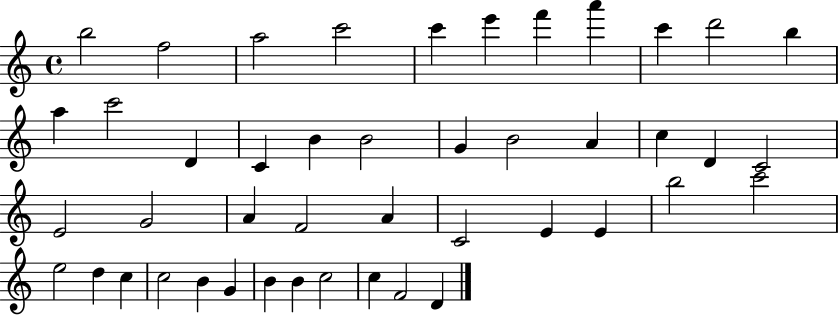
X:1
T:
M:C
L:1/8
K:C
b4 f4 | a4 c'4 | c'2 e'2 f'2 a'2 | c'2 d'4 b2 |
a2 c'4 D2 | C2 B2 B4 | G2 B4 A2 | c2 D2 C4 |
E4 G4 | A2 F4 A2 | C4 E2 E2 | b4 c'4 |
e4 d2 c2 | c4 B2 G2 | B2 B2 c4 | c2 F4 D2 |]